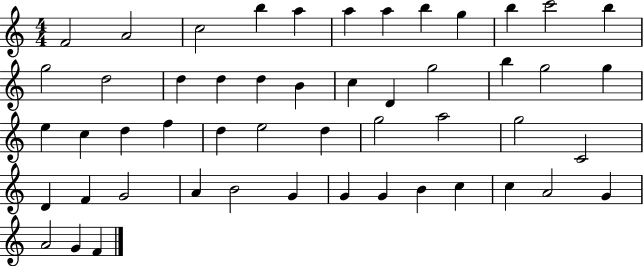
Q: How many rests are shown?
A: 0